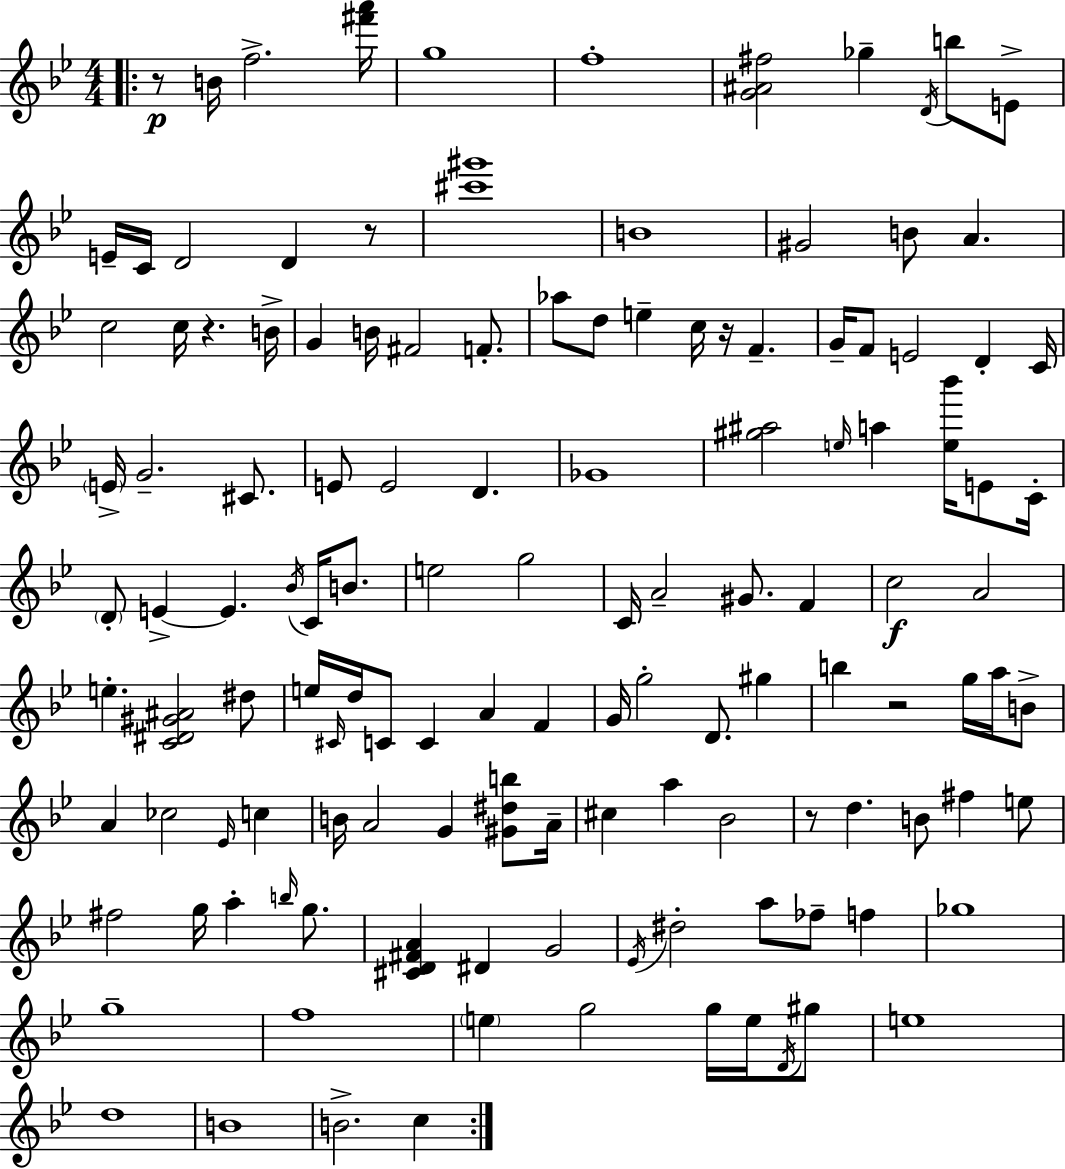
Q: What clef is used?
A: treble